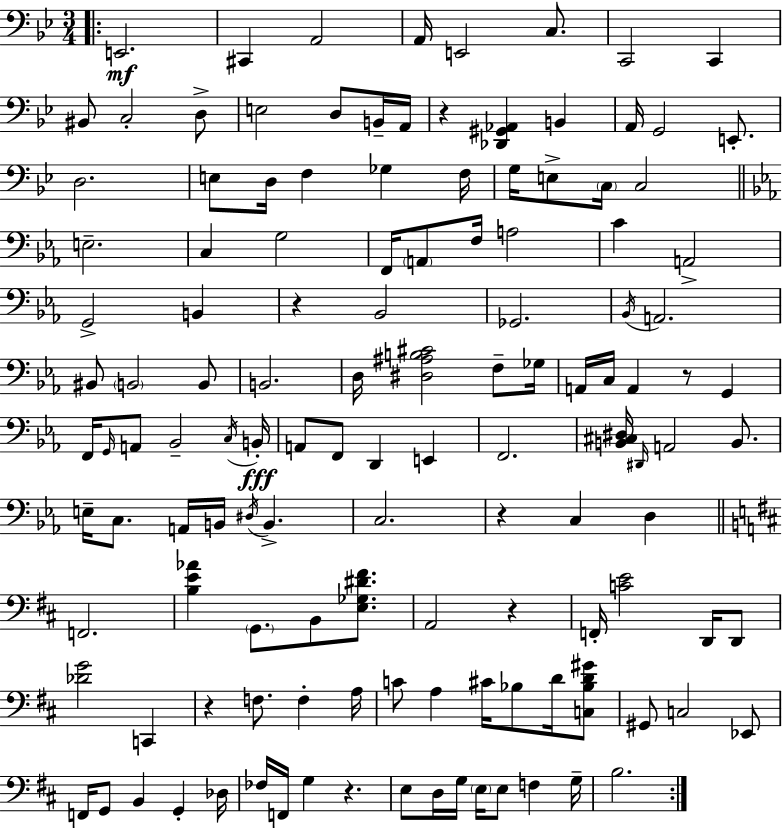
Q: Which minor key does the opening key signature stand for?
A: G minor